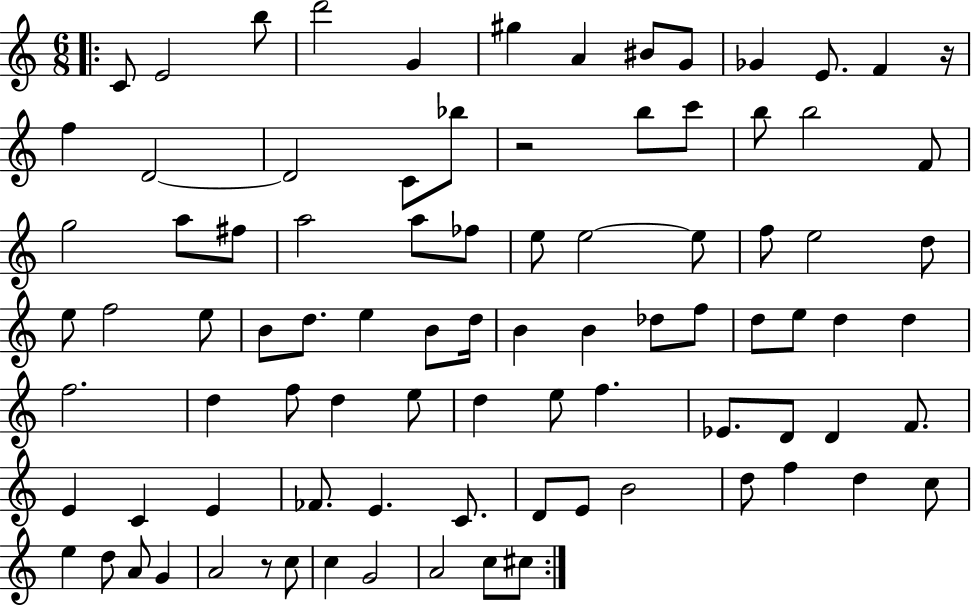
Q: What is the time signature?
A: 6/8